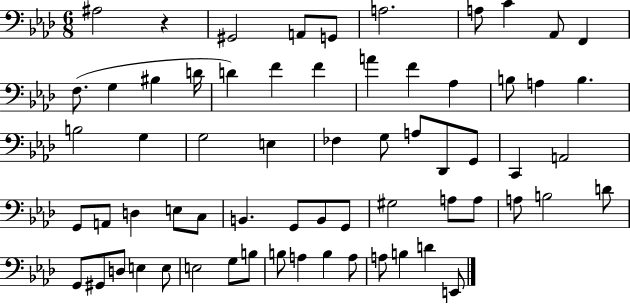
{
  \clef bass
  \numericTimeSignature
  \time 6/8
  \key aes \major
  ais2 r4 | gis,2 a,8 g,8 | a2. | a8 c'4 aes,8 f,4 | \break f8.( g4 bis4 d'16 | d'4) f'4 f'4 | a'4 f'4 aes4 | b8 a4 b4. | \break b2 g4 | g2 e4 | fes4 g8 a8 des,8 g,8 | c,4 a,2 | \break g,8 a,8 d4 e8 c8 | b,4. g,8 b,8 g,8 | gis2 a8 a8 | a8 b2 d'8 | \break g,8 gis,8 d8 e4 e8 | e2 g8 b8 | b8 a4 b4 a8 | a8 b4 d'4 e,8 | \break \bar "|."
}